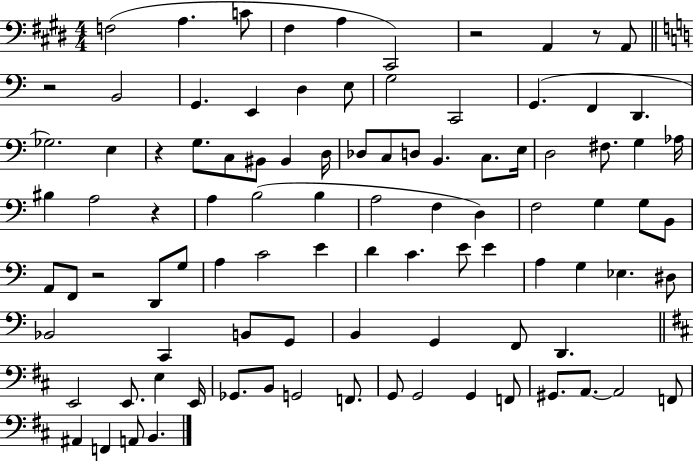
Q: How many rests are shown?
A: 6